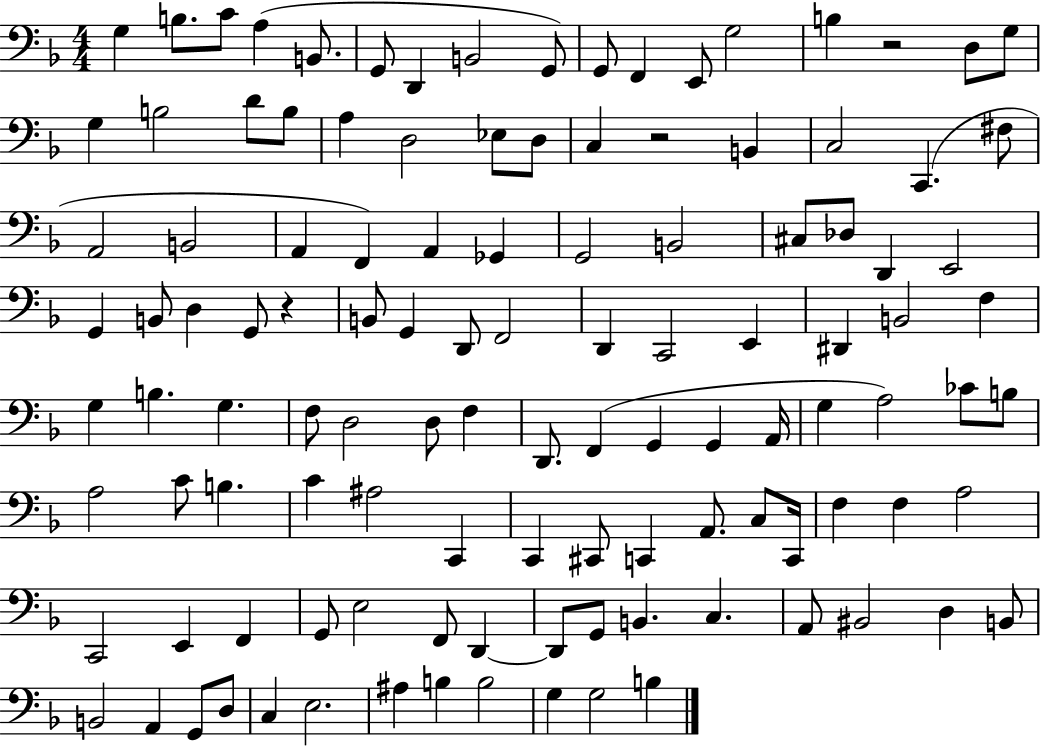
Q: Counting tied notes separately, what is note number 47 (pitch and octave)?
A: G2